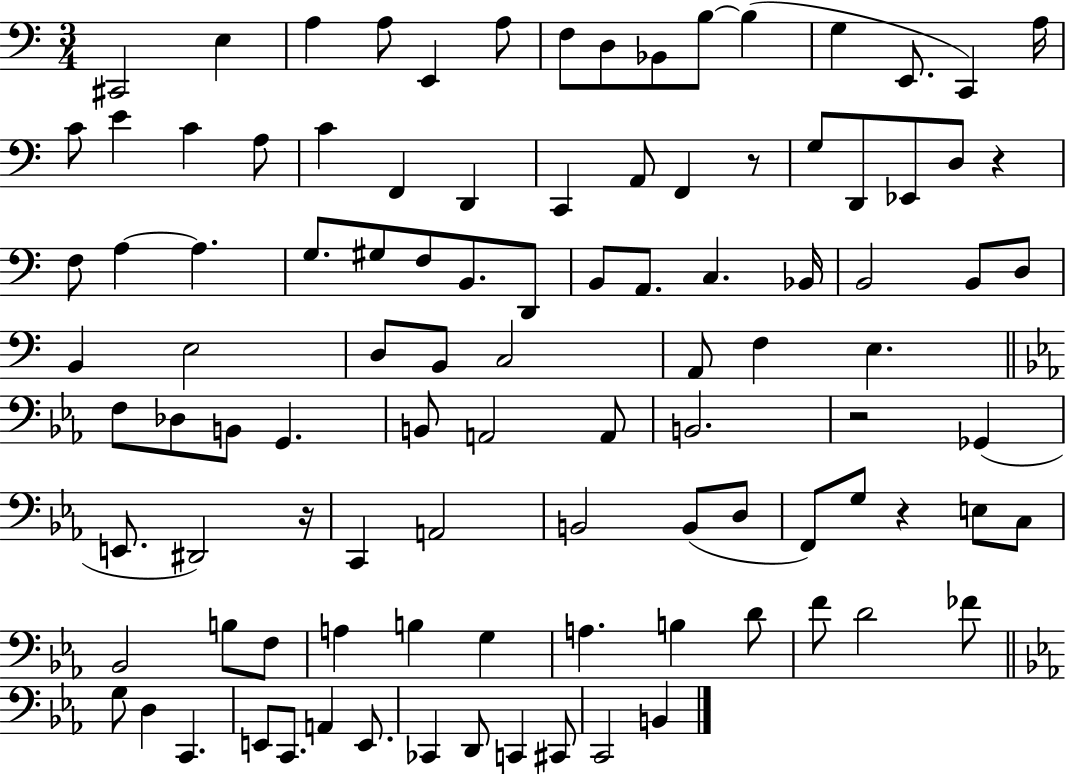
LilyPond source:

{
  \clef bass
  \numericTimeSignature
  \time 3/4
  \key c \major
  cis,2 e4 | a4 a8 e,4 a8 | f8 d8 bes,8 b8~ b4( | g4 e,8. c,4) a16 | \break c'8 e'4 c'4 a8 | c'4 f,4 d,4 | c,4 a,8 f,4 r8 | g8 d,8 ees,8 d8 r4 | \break f8 a4~ a4. | g8. gis8 f8 b,8. d,8 | b,8 a,8. c4. bes,16 | b,2 b,8 d8 | \break b,4 e2 | d8 b,8 c2 | a,8 f4 e4. | \bar "||" \break \key ees \major f8 des8 b,8 g,4. | b,8 a,2 a,8 | b,2. | r2 ges,4( | \break e,8. dis,2) r16 | c,4 a,2 | b,2 b,8( d8 | f,8) g8 r4 e8 c8 | \break bes,2 b8 f8 | a4 b4 g4 | a4. b4 d'8 | f'8 d'2 fes'8 | \break \bar "||" \break \key c \minor g8 d4 c,4. | e,8 c,8. a,4 e,8. | ces,4 d,8 c,4 cis,8 | c,2 b,4 | \break \bar "|."
}